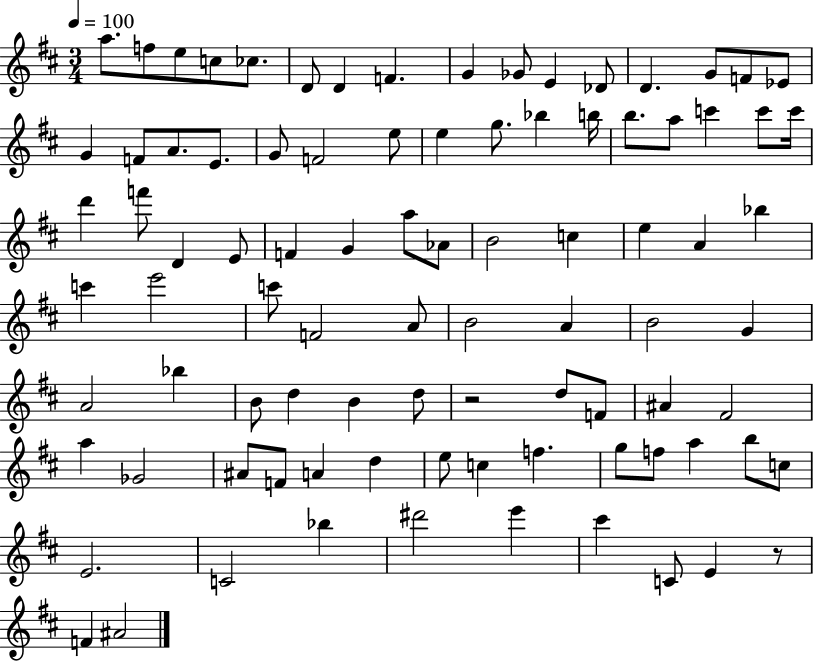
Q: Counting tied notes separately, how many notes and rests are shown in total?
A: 90